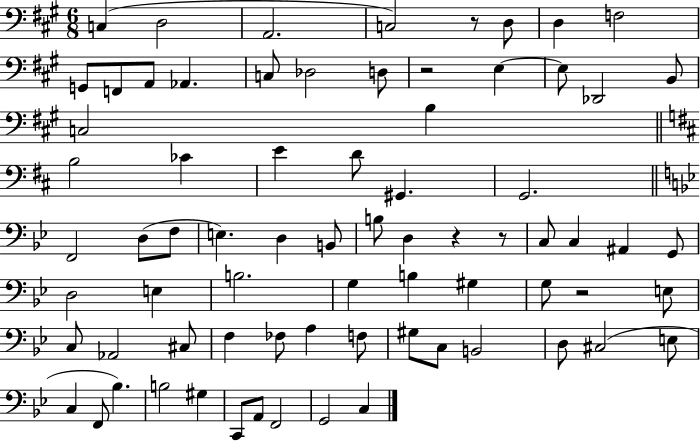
C3/q D3/h A2/h. C3/h R/e D3/e D3/q F3/h G2/e F2/e A2/e Ab2/q. C3/e Db3/h D3/e R/h E3/q E3/e Db2/h B2/e C3/h B3/q B3/h Cb4/q E4/q D4/e G#2/q. G2/h. F2/h D3/e F3/e E3/q. D3/q B2/e B3/e D3/q R/q R/e C3/e C3/q A#2/q G2/e D3/h E3/q B3/h. G3/q B3/q G#3/q G3/e R/h E3/e C3/e Ab2/h C#3/e F3/q Fb3/e A3/q F3/e G#3/e C3/e B2/h D3/e C#3/h E3/e C3/q F2/e Bb3/q. B3/h G#3/q C2/e A2/e F2/h G2/h C3/q